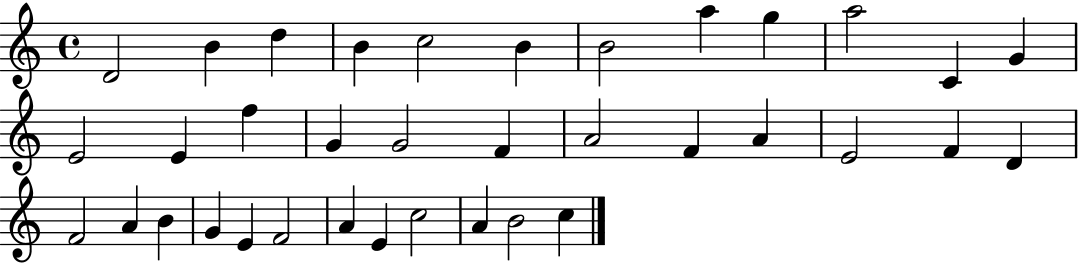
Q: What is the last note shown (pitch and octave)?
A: C5